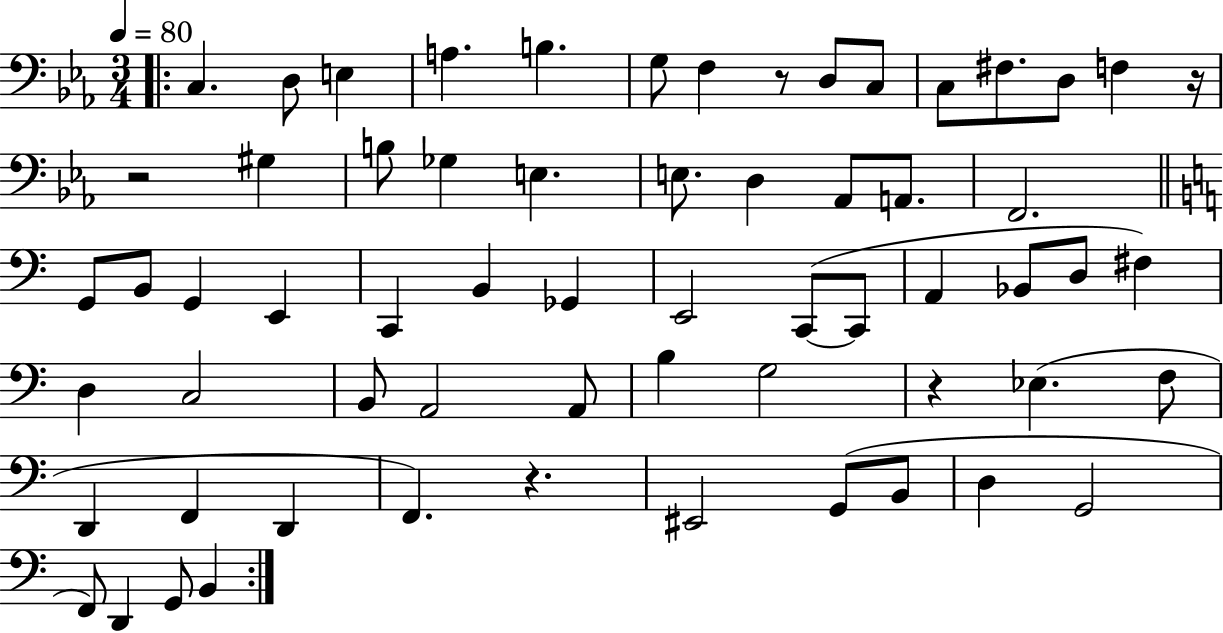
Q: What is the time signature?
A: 3/4